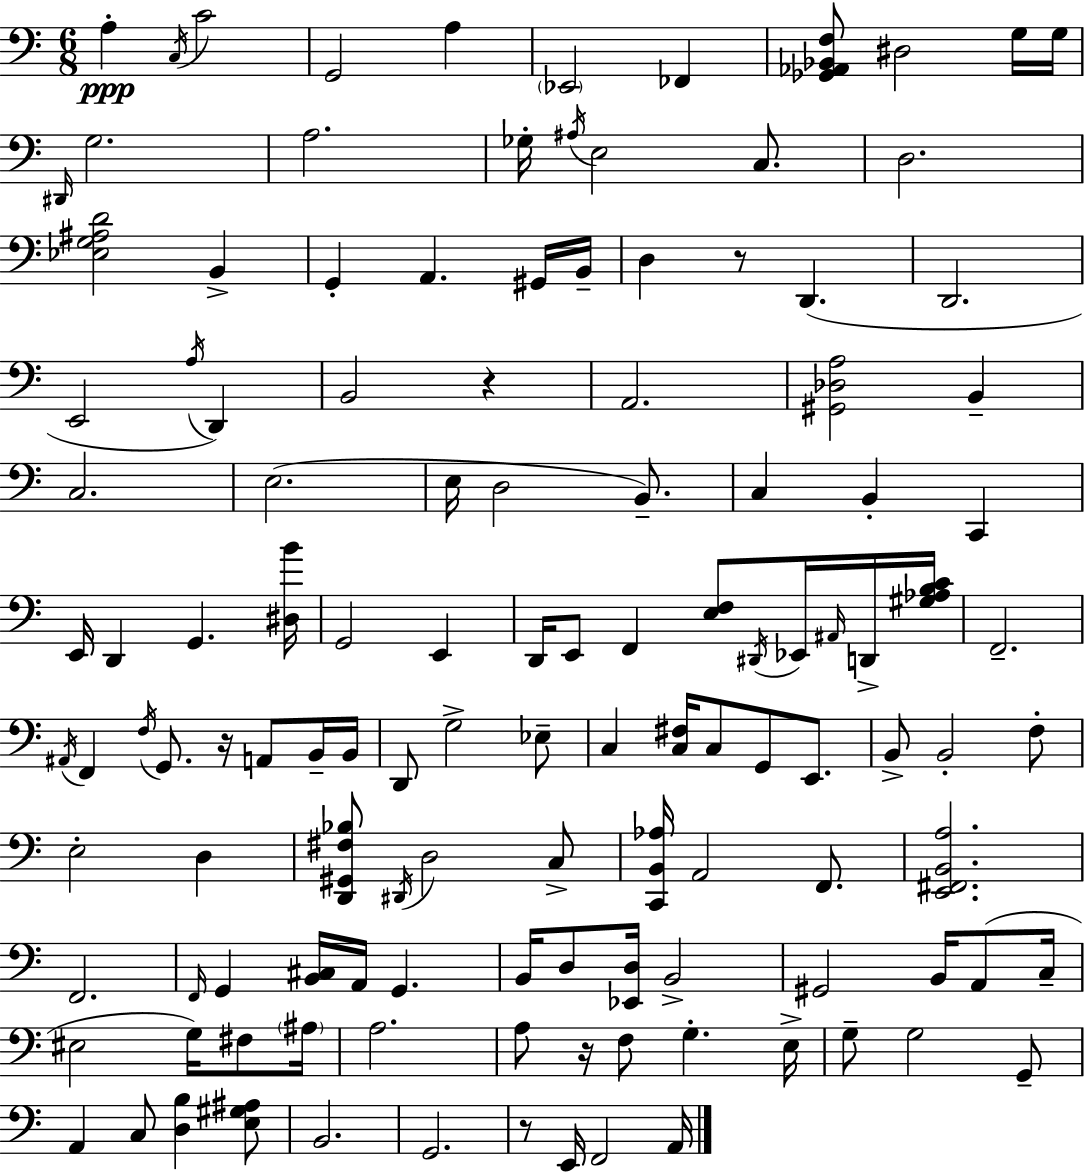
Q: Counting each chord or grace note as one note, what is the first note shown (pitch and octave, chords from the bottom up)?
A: A3